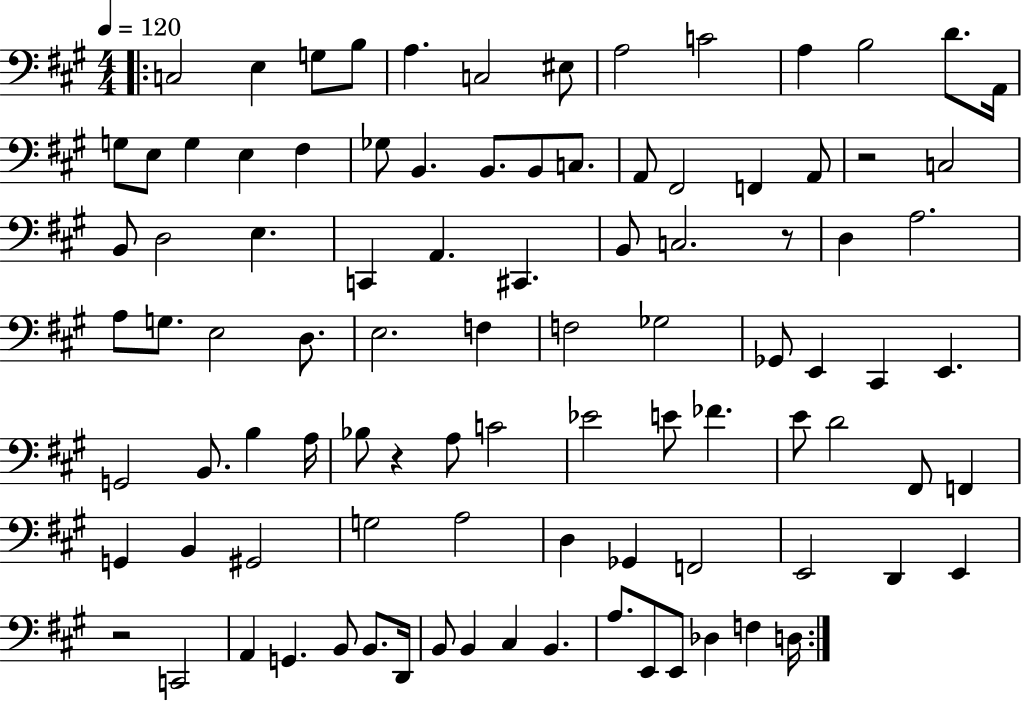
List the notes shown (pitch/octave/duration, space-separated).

C3/h E3/q G3/e B3/e A3/q. C3/h E#3/e A3/h C4/h A3/q B3/h D4/e. A2/s G3/e E3/e G3/q E3/q F#3/q Gb3/e B2/q. B2/e. B2/e C3/e. A2/e F#2/h F2/q A2/e R/h C3/h B2/e D3/h E3/q. C2/q A2/q. C#2/q. B2/e C3/h. R/e D3/q A3/h. A3/e G3/e. E3/h D3/e. E3/h. F3/q F3/h Gb3/h Gb2/e E2/q C#2/q E2/q. G2/h B2/e. B3/q A3/s Bb3/e R/q A3/e C4/h Eb4/h E4/e Fb4/q. E4/e D4/h F#2/e F2/q G2/q B2/q G#2/h G3/h A3/h D3/q Gb2/q F2/h E2/h D2/q E2/q R/h C2/h A2/q G2/q. B2/e B2/e. D2/s B2/e B2/q C#3/q B2/q. A3/e. E2/e E2/e Db3/q F3/q D3/s